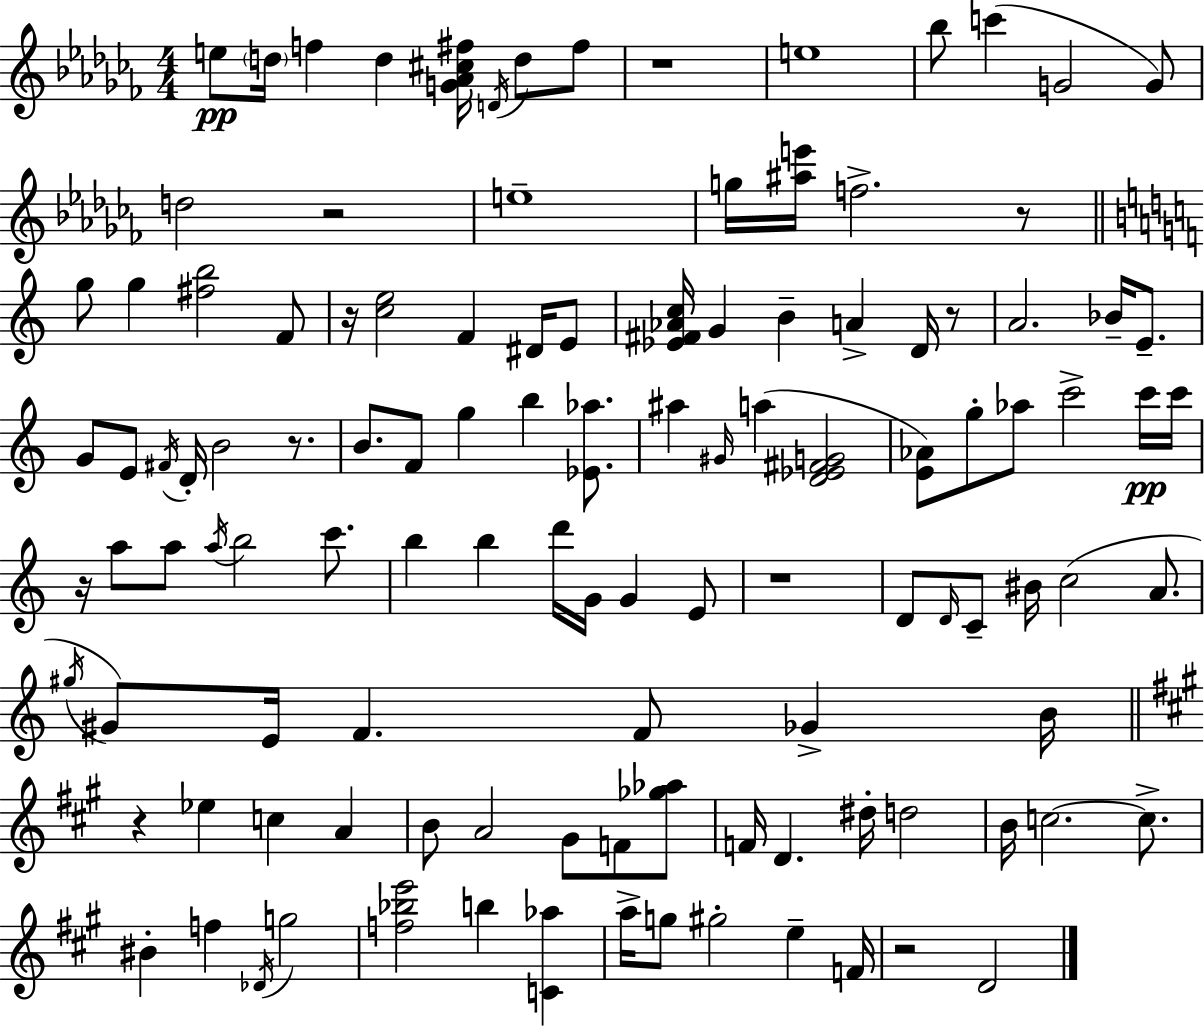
E5/e D5/s F5/q D5/q [G4,Ab4,C#5,F#5]/s {D4/s} D5/e F#5/e R/w E5/w Bb5/e C6/q G4/h G4/e D5/h R/h E5/w G5/s [A#5,E6]/s F5/h. R/e G5/e G5/q [F#5,B5]/h F4/e R/s [C5,E5]/h F4/q D#4/s E4/e [Eb4,F#4,Ab4,C5]/s G4/q B4/q A4/q D4/s R/e A4/h. Bb4/s E4/e. G4/e E4/e {F#4/s} D4/s B4/h R/e. B4/e. F4/e G5/q B5/q [Eb4,Ab5]/e. A#5/q {G#4/s} A5/q [D4,Eb4,F#4,G4]/h [E4,Ab4]/e G5/e Ab5/e C6/h C6/s C6/s R/s A5/e A5/e {A5/s} B5/h C6/e. B5/q B5/q D6/s G4/s G4/q E4/e R/w D4/e {D4/s} C4/e B#4/s C5/h A4/e. {G#5/s} G#4/e E4/s F4/q. F4/e Gb4/q B4/s R/q Eb5/q C5/q A4/q B4/e A4/h G#4/e F4/e [Gb5,Ab5]/e F4/s D4/q. D#5/s D5/h B4/s C5/h. C5/e. B#4/q F5/q {Db4/s} G5/h [F5,Bb5,E6]/h B5/q [C4,Ab5]/q A5/s G5/e G#5/h E5/q F4/s R/h D4/h